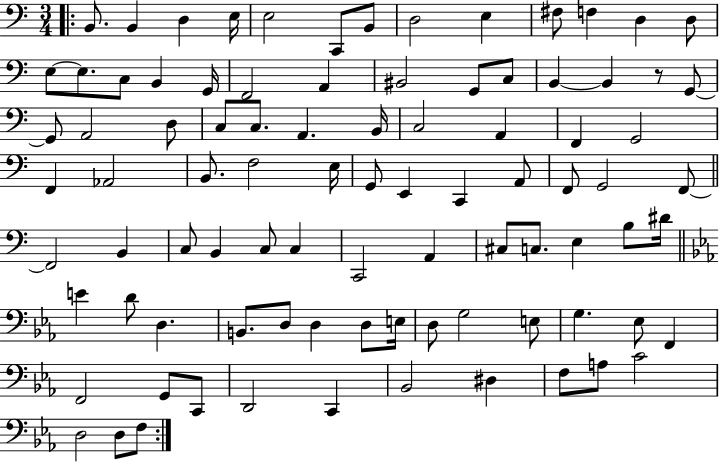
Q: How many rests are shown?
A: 1